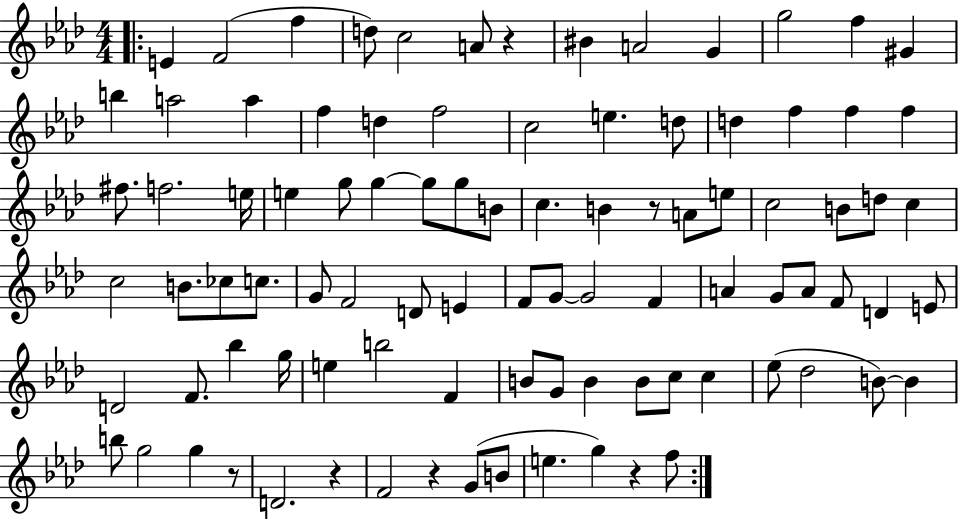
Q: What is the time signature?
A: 4/4